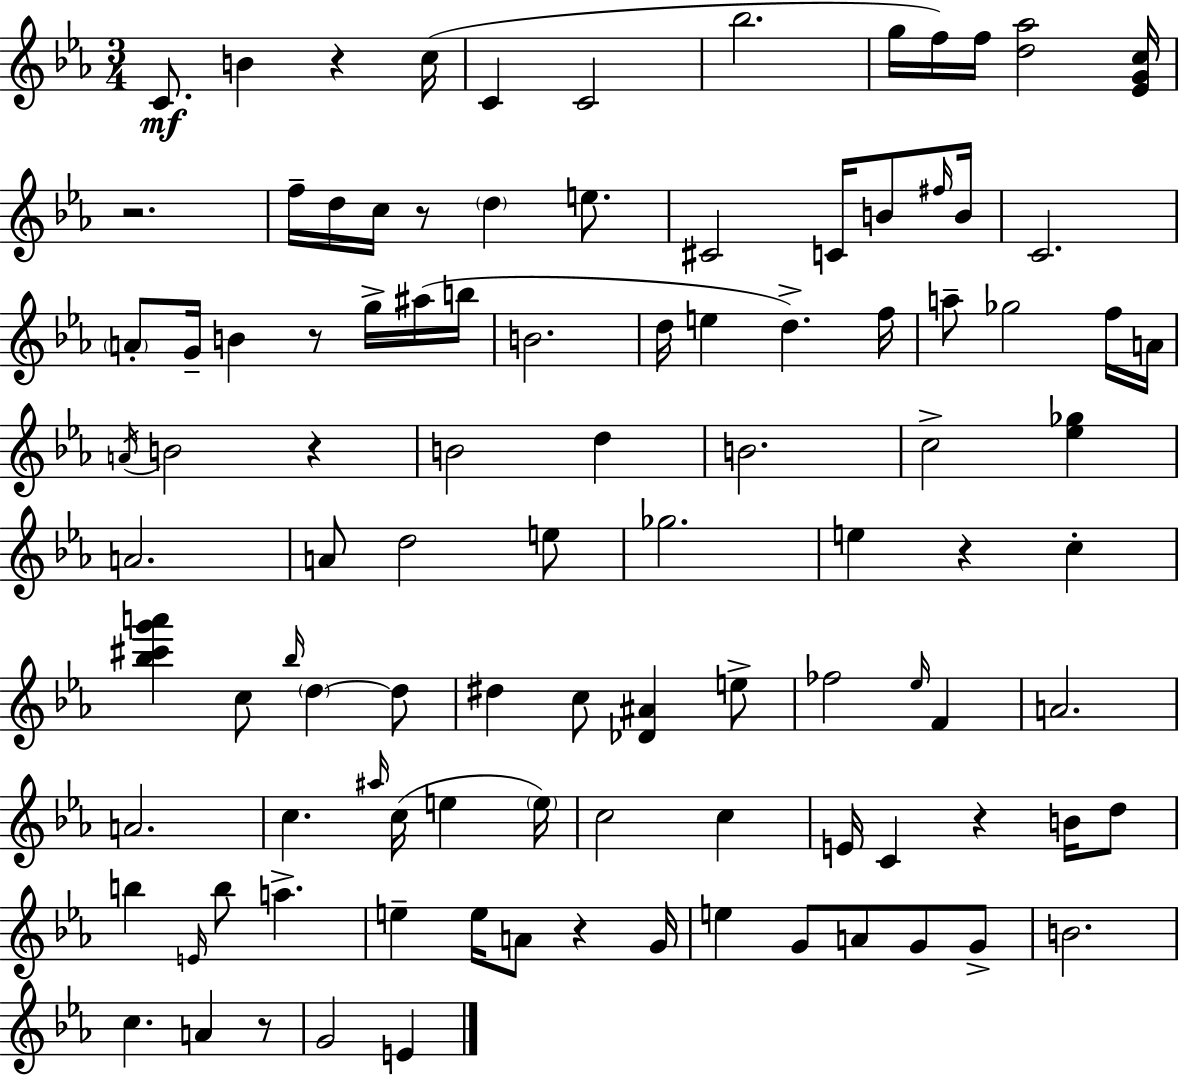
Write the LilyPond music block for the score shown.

{
  \clef treble
  \numericTimeSignature
  \time 3/4
  \key ees \major
  c'8.\mf b'4 r4 c''16( | c'4 c'2 | bes''2. | g''16 f''16) f''16 <d'' aes''>2 <ees' g' c''>16 | \break r2. | f''16-- d''16 c''16 r8 \parenthesize d''4 e''8. | cis'2 c'16 b'8 \grace { fis''16 } b'16 | c'2. | \break \parenthesize a'8-. g'16-- b'4 r8 g''16-> ais''16( b''16 | b'2. | d''16 e''4 d''4.->) f''16 | a''8-- ges''2 f''16 a'16 | \break \acciaccatura { a'16 } b'2 r4 | b'2 d''4 | b'2. | c''2-> <ees'' ges''>4 | \break a'2. | a'8 d''2 e''8 | ges''2. | e''4 r4 c''4-. | \break <bes'' cis''' g''' a'''>4 c''8 \grace { bes''16 } \parenthesize d''4~ d''8 | dis''4 c''8 <des' ais'>4 e''8-> | fes''2 \grace { ees''16 } f'4 | a'2. | \break a'2. | c''4. \grace { ais''16 } c''16( e''4 \parenthesize e''16) | c''2 c''4 | e'16 c'4 r4 b'16 d''8 | \break b''4 \grace { e'16 } b''8 a''4.-> | e''4-- e''16 a'8 r4 g'16 | e''4 g'8 a'8 g'8 g'8-> | b'2. | \break c''4. a'4 r8 | g'2 e'4 | \bar "|."
}